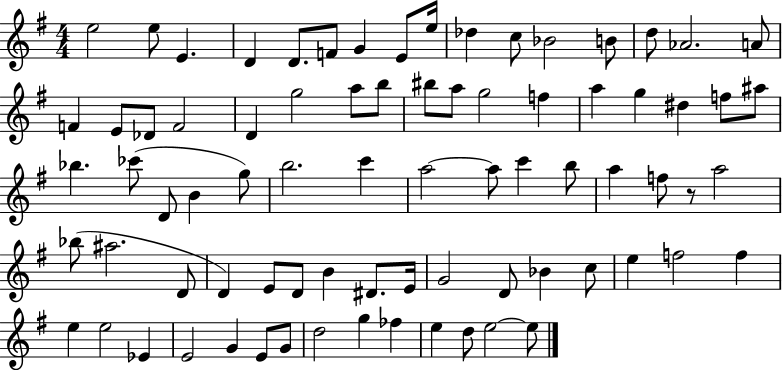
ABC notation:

X:1
T:
M:4/4
L:1/8
K:G
e4 e E3 | D2 D3/2 =F G2 E e/2 | _d2 c _B4 =B | d _A6 =A |
=F2 E _D =F4 | D2 g4 a b | ^b a g4 =f2 | a2 g2 ^d2 =f ^a |
_b3 (_c' D =B2 g) | b6 c'2 | a4- a c'2 b | a2 =f z a4 |
(_b ^a6 D | D2) E D B2 ^D3/2 E/2 | G4 D _B2 c | e2 =f4 =f2 |
e2 e4 _E2 | E4 G2 E G | d4 g2 _f2 | e2 d e4- e |]